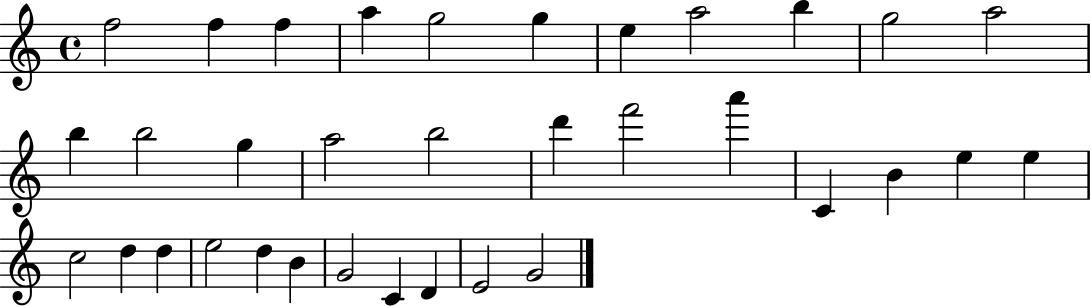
{
  \clef treble
  \time 4/4
  \defaultTimeSignature
  \key c \major
  f''2 f''4 f''4 | a''4 g''2 g''4 | e''4 a''2 b''4 | g''2 a''2 | \break b''4 b''2 g''4 | a''2 b''2 | d'''4 f'''2 a'''4 | c'4 b'4 e''4 e''4 | \break c''2 d''4 d''4 | e''2 d''4 b'4 | g'2 c'4 d'4 | e'2 g'2 | \break \bar "|."
}